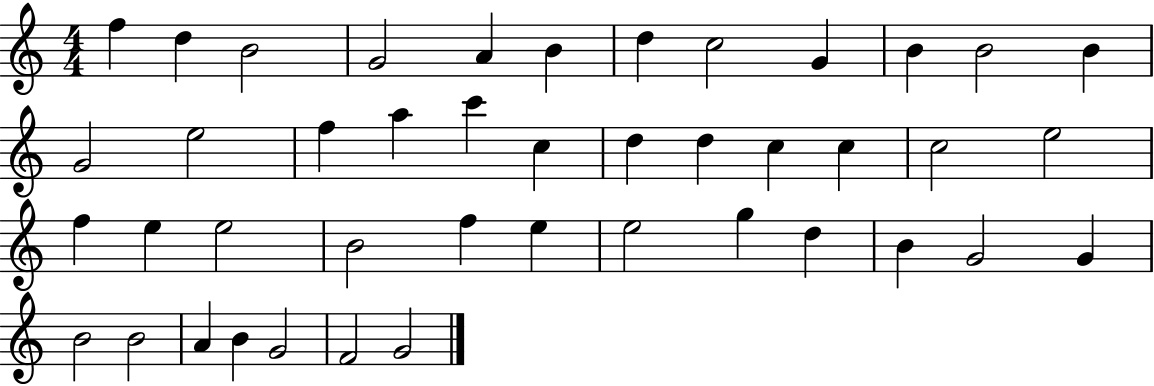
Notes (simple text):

F5/q D5/q B4/h G4/h A4/q B4/q D5/q C5/h G4/q B4/q B4/h B4/q G4/h E5/h F5/q A5/q C6/q C5/q D5/q D5/q C5/q C5/q C5/h E5/h F5/q E5/q E5/h B4/h F5/q E5/q E5/h G5/q D5/q B4/q G4/h G4/q B4/h B4/h A4/q B4/q G4/h F4/h G4/h